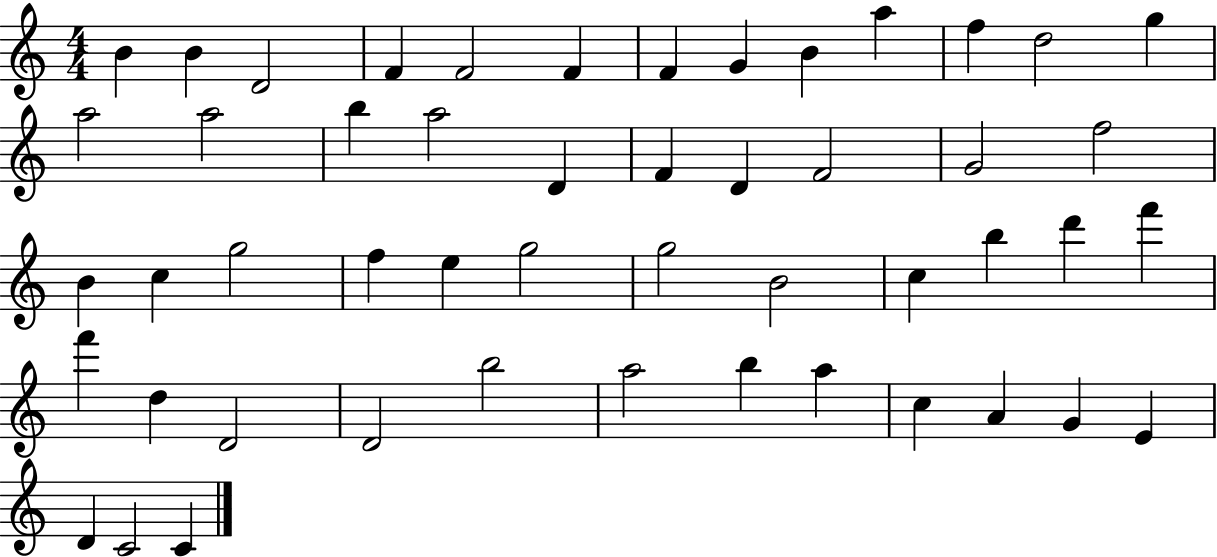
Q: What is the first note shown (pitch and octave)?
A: B4